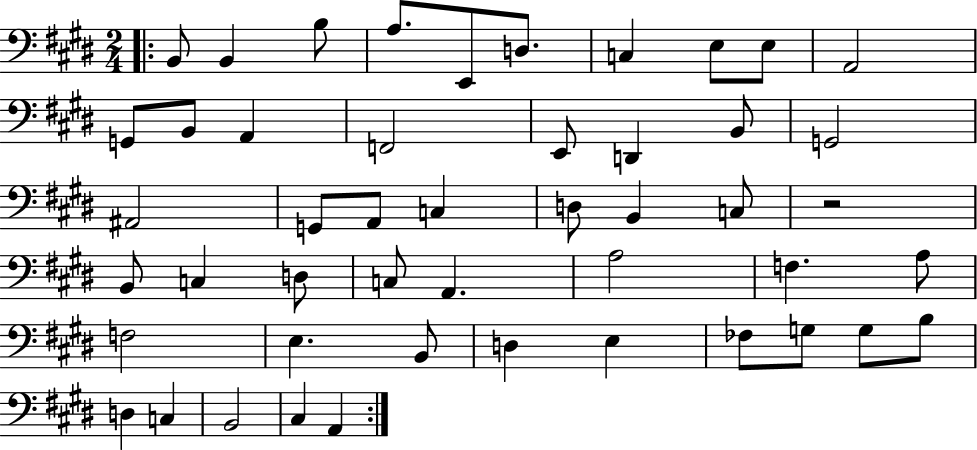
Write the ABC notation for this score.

X:1
T:
M:2/4
L:1/8
K:E clef=bass
|: B,, B,,2 B, | A,3/2 E,, =D,3/2 | =C,2 E, E, | A,,4 |
=G,, B,, A,,2 | =F,,4 | E,, =D,,2 B,, | =G,,4 |
^A,,4 | =G,, A,, =C,2 | =D, B,,2 =C, | z4 |
B,, =C,2 =D, | =C, A,,3 | A,4 | =F,3 A, |
=F,4 | E,3 B,, | =D,2 E,2 | _F, =G, =G, B, |
=D,2 =C,2 | B,,4 | C,2 A,,2 :|